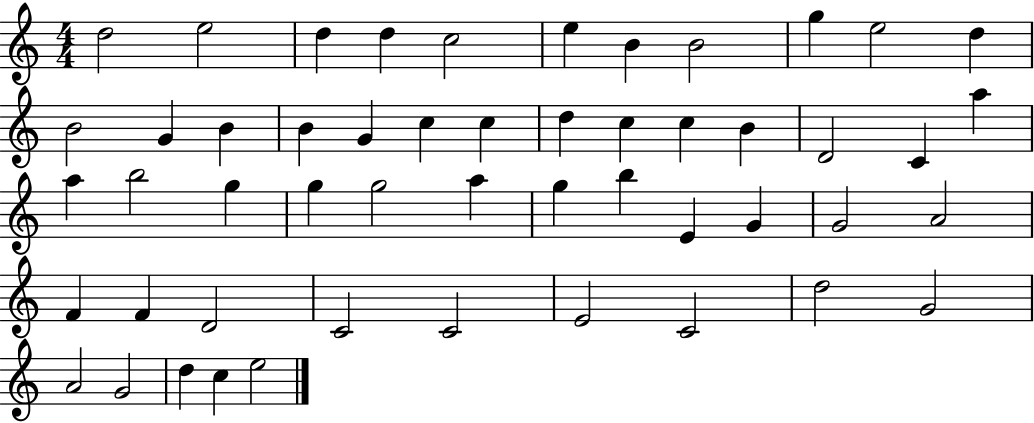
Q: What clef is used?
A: treble